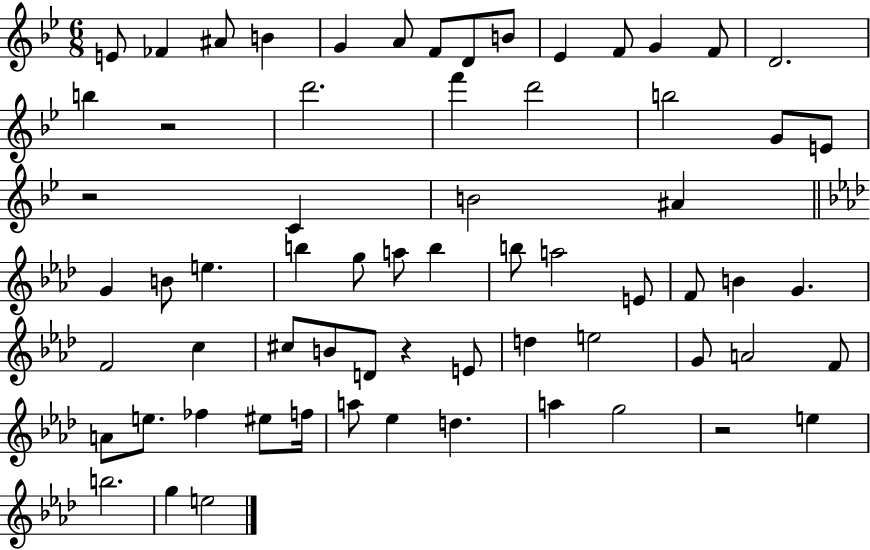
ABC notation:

X:1
T:
M:6/8
L:1/8
K:Bb
=E _F2 ^A =B2 | G2 A F D =B | E2 F G2 F | D6 |
=b2 z4 | d'6 | f'2 d'4 | =b4 G =E |
z4 C2 | =B4 ^A2 ||
K:Fm
G2 =B =e3 | =b2 g =a =b2 | =b =a4 =E | F =B2 G3 |
F4 c2 | ^c =B =D z2 =E | =d2 =e4 | G =A4 F |
=A =e3/2 _f2 ^e =f/2 | =a e2 =d3 | =a2 g4 | z4 =e2 |
=b6 | g2 =e4 |]